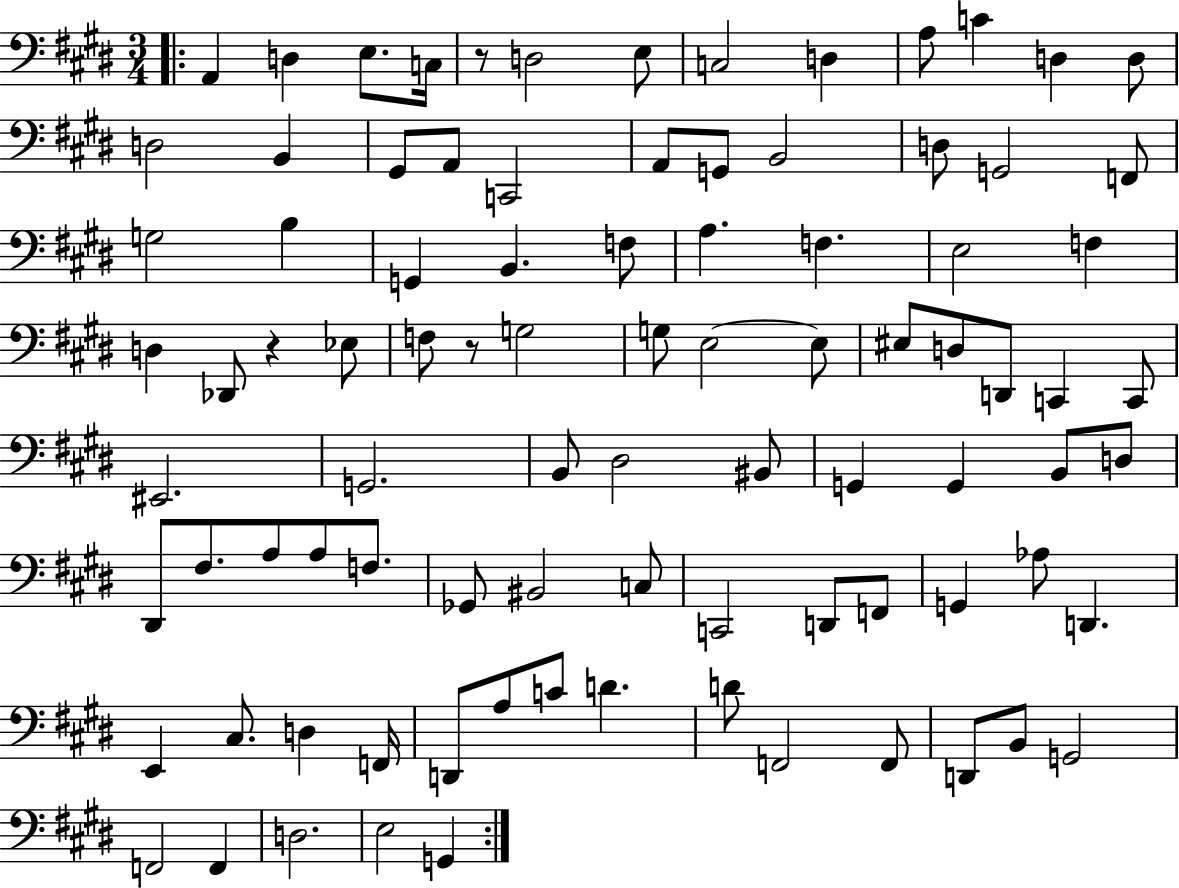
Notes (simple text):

A2/q D3/q E3/e. C3/s R/e D3/h E3/e C3/h D3/q A3/e C4/q D3/q D3/e D3/h B2/q G#2/e A2/e C2/h A2/e G2/e B2/h D3/e G2/h F2/e G3/h B3/q G2/q B2/q. F3/e A3/q. F3/q. E3/h F3/q D3/q Db2/e R/q Eb3/e F3/e R/e G3/h G3/e E3/h E3/e E#3/e D3/e D2/e C2/q C2/e E#2/h. G2/h. B2/e D#3/h B#2/e G2/q G2/q B2/e D3/e D#2/e F#3/e. A3/e A3/e F3/e. Gb2/e B#2/h C3/e C2/h D2/e F2/e G2/q Ab3/e D2/q. E2/q C#3/e. D3/q F2/s D2/e A3/e C4/e D4/q. D4/e F2/h F2/e D2/e B2/e G2/h F2/h F2/q D3/h. E3/h G2/q